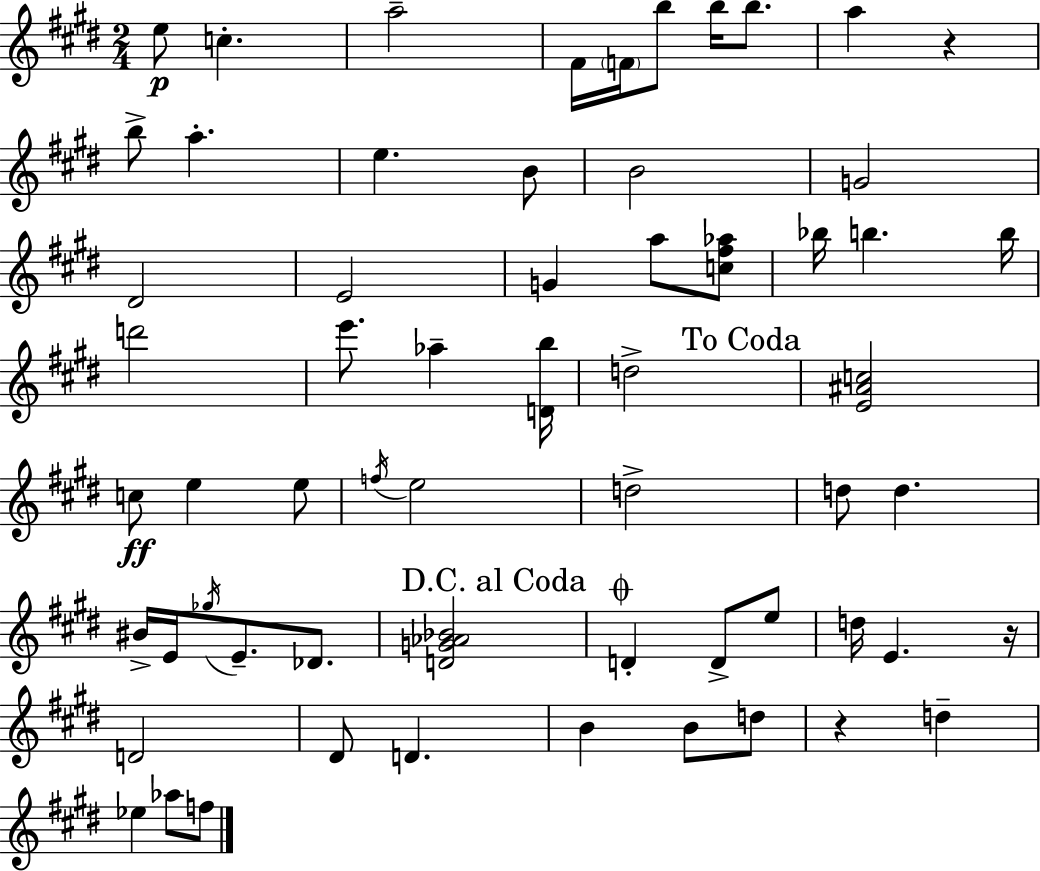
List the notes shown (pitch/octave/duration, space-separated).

E5/e C5/q. A5/h F#4/s F4/s B5/e B5/s B5/e. A5/q R/q B5/e A5/q. E5/q. B4/e B4/h G4/h D#4/h E4/h G4/q A5/e [C5,F#5,Ab5]/e Bb5/s B5/q. B5/s D6/h E6/e. Ab5/q [D4,B5]/s D5/h [E4,A#4,C5]/h C5/e E5/q E5/e {F5/s} E5/h D5/h D5/e D5/q. B#4/s E4/s {Gb5/s} E4/e. Db4/e. [D4,G4,Ab4,Bb4]/h D4/q D4/e E5/e D5/s E4/q. R/s D4/h D#4/e D4/q. B4/q B4/e D5/e R/q D5/q Eb5/q Ab5/e F5/e